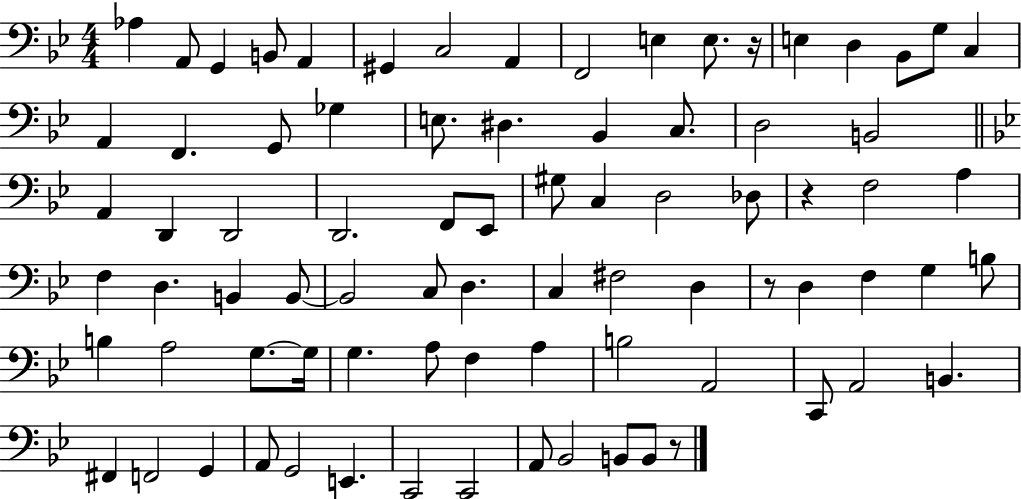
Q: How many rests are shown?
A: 4